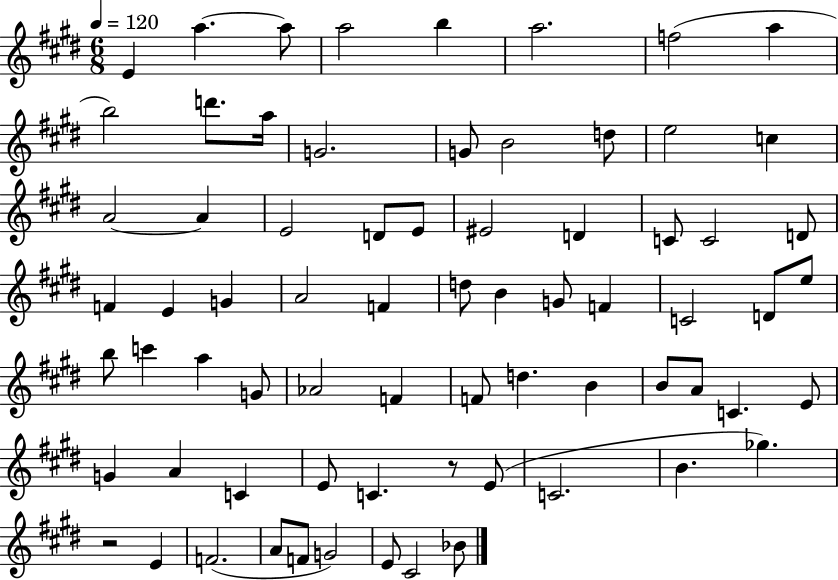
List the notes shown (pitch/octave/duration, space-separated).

E4/q A5/q. A5/e A5/h B5/q A5/h. F5/h A5/q B5/h D6/e. A5/s G4/h. G4/e B4/h D5/e E5/h C5/q A4/h A4/q E4/h D4/e E4/e E#4/h D4/q C4/e C4/h D4/e F4/q E4/q G4/q A4/h F4/q D5/e B4/q G4/e F4/q C4/h D4/e E5/e B5/e C6/q A5/q G4/e Ab4/h F4/q F4/e D5/q. B4/q B4/e A4/e C4/q. E4/e G4/q A4/q C4/q E4/e C4/q. R/e E4/e C4/h. B4/q. Gb5/q. R/h E4/q F4/h. A4/e F4/e G4/h E4/e C#4/h Bb4/e